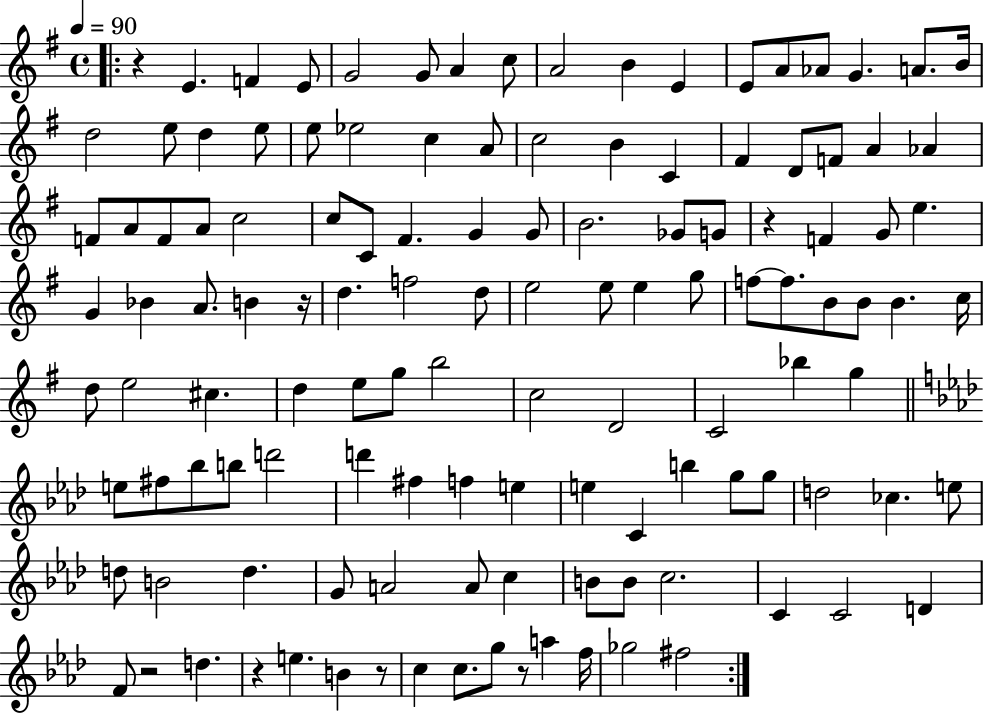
{
  \clef treble
  \time 4/4
  \defaultTimeSignature
  \key g \major
  \tempo 4 = 90
  \repeat volta 2 { \bar ".|:" r4 e'4. f'4 e'8 | g'2 g'8 a'4 c''8 | a'2 b'4 e'4 | e'8 a'8 aes'8 g'4. a'8. b'16 | \break d''2 e''8 d''4 e''8 | e''8 ees''2 c''4 a'8 | c''2 b'4 c'4 | fis'4 d'8 f'8 a'4 aes'4 | \break f'8 a'8 f'8 a'8 c''2 | c''8 c'8 fis'4. g'4 g'8 | b'2. ges'8 g'8 | r4 f'4 g'8 e''4. | \break g'4 bes'4 a'8. b'4 r16 | d''4. f''2 d''8 | e''2 e''8 e''4 g''8 | f''8~ f''8. b'8 b'8 b'4. c''16 | \break d''8 e''2 cis''4. | d''4 e''8 g''8 b''2 | c''2 d'2 | c'2 bes''4 g''4 | \break \bar "||" \break \key aes \major e''8 fis''8 bes''8 b''8 d'''2 | d'''4 fis''4 f''4 e''4 | e''4 c'4 b''4 g''8 g''8 | d''2 ces''4. e''8 | \break d''8 b'2 d''4. | g'8 a'2 a'8 c''4 | b'8 b'8 c''2. | c'4 c'2 d'4 | \break f'8 r2 d''4. | r4 e''4. b'4 r8 | c''4 c''8. g''8 r8 a''4 f''16 | ges''2 fis''2 | \break }
}